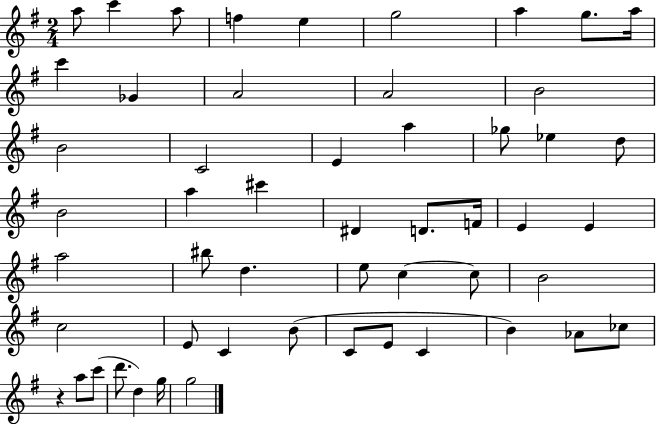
{
  \clef treble
  \numericTimeSignature
  \time 2/4
  \key g \major
  a''8 c'''4 a''8 | f''4 e''4 | g''2 | a''4 g''8. a''16 | \break c'''4 ges'4 | a'2 | a'2 | b'2 | \break b'2 | c'2 | e'4 a''4 | ges''8 ees''4 d''8 | \break b'2 | a''4 cis'''4 | dis'4 d'8. f'16 | e'4 e'4 | \break a''2 | bis''8 d''4. | e''8 c''4~ c''8 | b'2 | \break c''2 | e'8 c'4 b'8( | c'8 e'8 c'4 | b'4) aes'8 ces''8 | \break r4 a''8 c'''8( | d'''8. d''4) g''16 | g''2 | \bar "|."
}